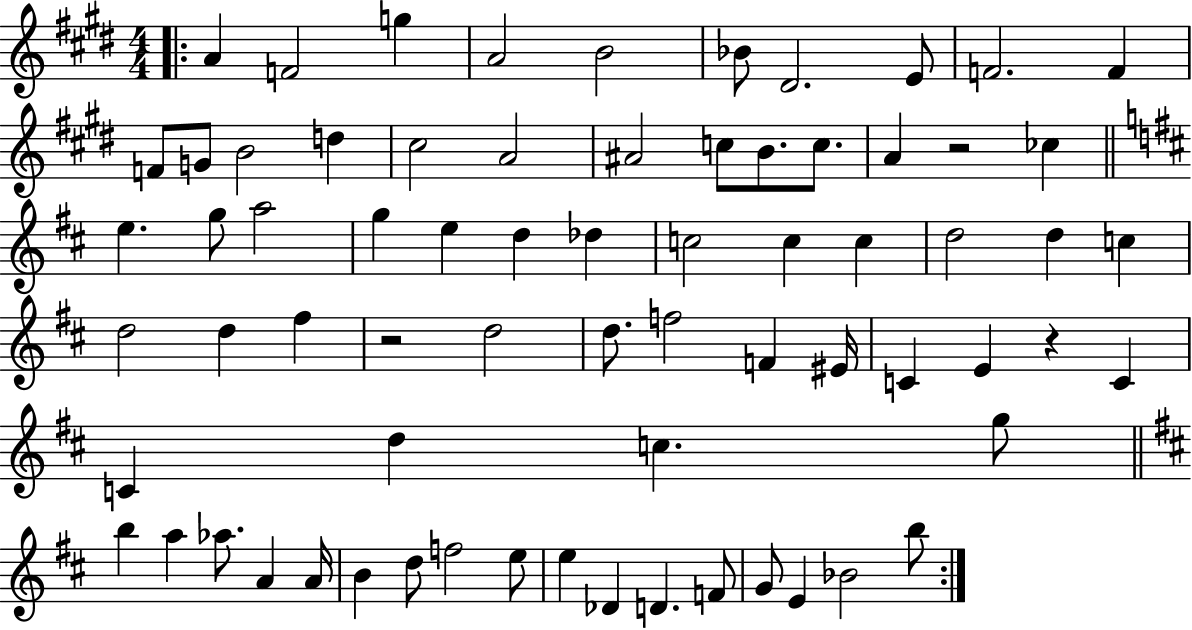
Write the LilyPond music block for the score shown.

{
  \clef treble
  \numericTimeSignature
  \time 4/4
  \key e \major
  \repeat volta 2 { \bar ".|:" a'4 f'2 g''4 | a'2 b'2 | bes'8 dis'2. e'8 | f'2. f'4 | \break f'8 g'8 b'2 d''4 | cis''2 a'2 | ais'2 c''8 b'8. c''8. | a'4 r2 ces''4 | \break \bar "||" \break \key b \minor e''4. g''8 a''2 | g''4 e''4 d''4 des''4 | c''2 c''4 c''4 | d''2 d''4 c''4 | \break d''2 d''4 fis''4 | r2 d''2 | d''8. f''2 f'4 eis'16 | c'4 e'4 r4 c'4 | \break c'4 d''4 c''4. g''8 | \bar "||" \break \key d \major b''4 a''4 aes''8. a'4 a'16 | b'4 d''8 f''2 e''8 | e''4 des'4 d'4. f'8 | g'8 e'4 bes'2 b''8 | \break }
}